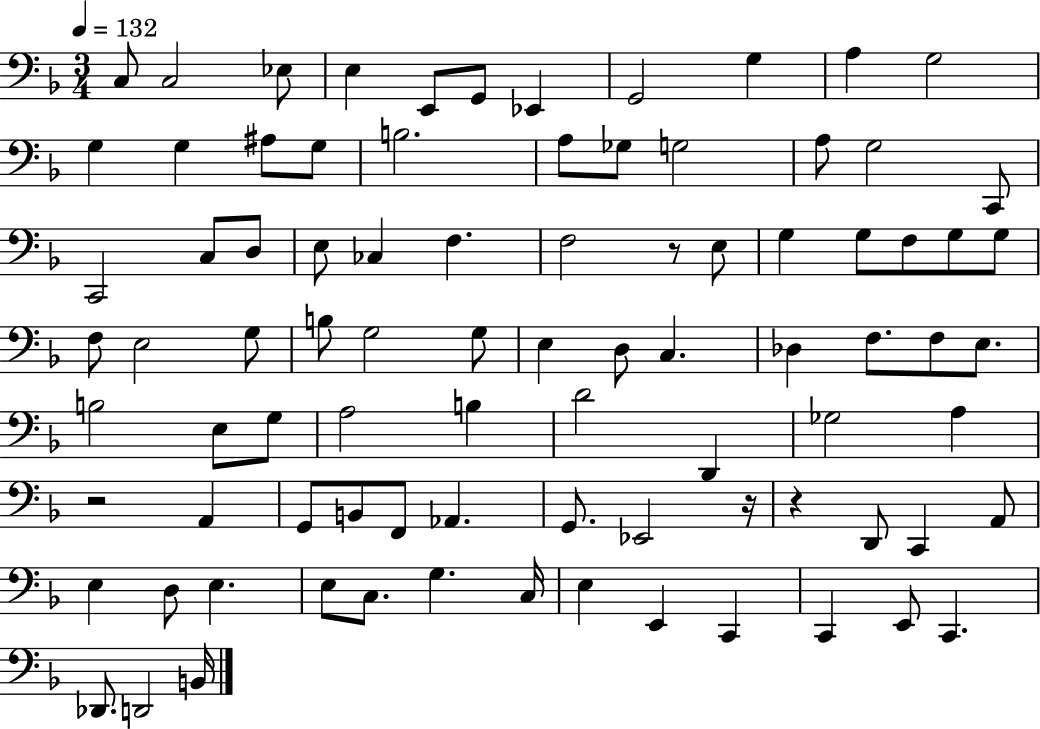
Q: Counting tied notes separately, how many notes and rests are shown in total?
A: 87